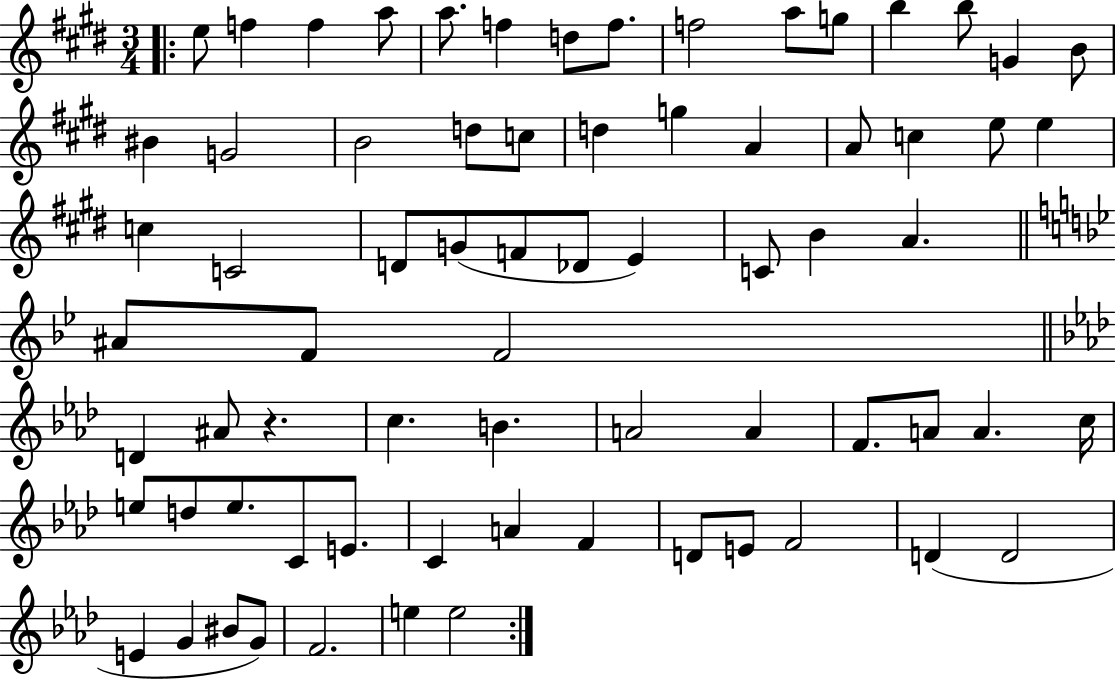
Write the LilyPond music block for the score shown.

{
  \clef treble
  \numericTimeSignature
  \time 3/4
  \key e \major
  \repeat volta 2 { \bar ".|:" e''8 f''4 f''4 a''8 | a''8. f''4 d''8 f''8. | f''2 a''8 g''8 | b''4 b''8 g'4 b'8 | \break bis'4 g'2 | b'2 d''8 c''8 | d''4 g''4 a'4 | a'8 c''4 e''8 e''4 | \break c''4 c'2 | d'8 g'8( f'8 des'8 e'4) | c'8 b'4 a'4. | \bar "||" \break \key g \minor ais'8 f'8 f'2 | \bar "||" \break \key aes \major d'4 ais'8 r4. | c''4. b'4. | a'2 a'4 | f'8. a'8 a'4. c''16 | \break e''8 d''8 e''8. c'8 e'8. | c'4 a'4 f'4 | d'8 e'8 f'2 | d'4( d'2 | \break e'4 g'4 bis'8 g'8) | f'2. | e''4 e''2 | }
}